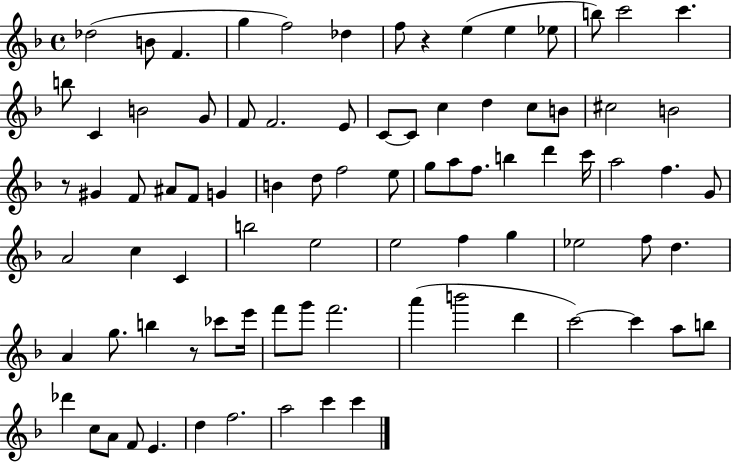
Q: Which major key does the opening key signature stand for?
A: F major